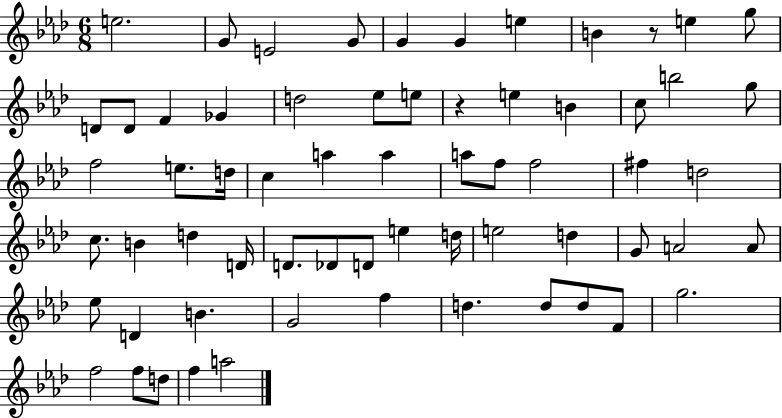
{
  \clef treble
  \numericTimeSignature
  \time 6/8
  \key aes \major
  e''2. | g'8 e'2 g'8 | g'4 g'4 e''4 | b'4 r8 e''4 g''8 | \break d'8 d'8 f'4 ges'4 | d''2 ees''8 e''8 | r4 e''4 b'4 | c''8 b''2 g''8 | \break f''2 e''8. d''16 | c''4 a''4 a''4 | a''8 f''8 f''2 | fis''4 d''2 | \break c''8. b'4 d''4 d'16 | d'8. des'8 d'8 e''4 d''16 | e''2 d''4 | g'8 a'2 a'8 | \break ees''8 d'4 b'4. | g'2 f''4 | d''4. d''8 d''8 f'8 | g''2. | \break f''2 f''8 d''8 | f''4 a''2 | \bar "|."
}